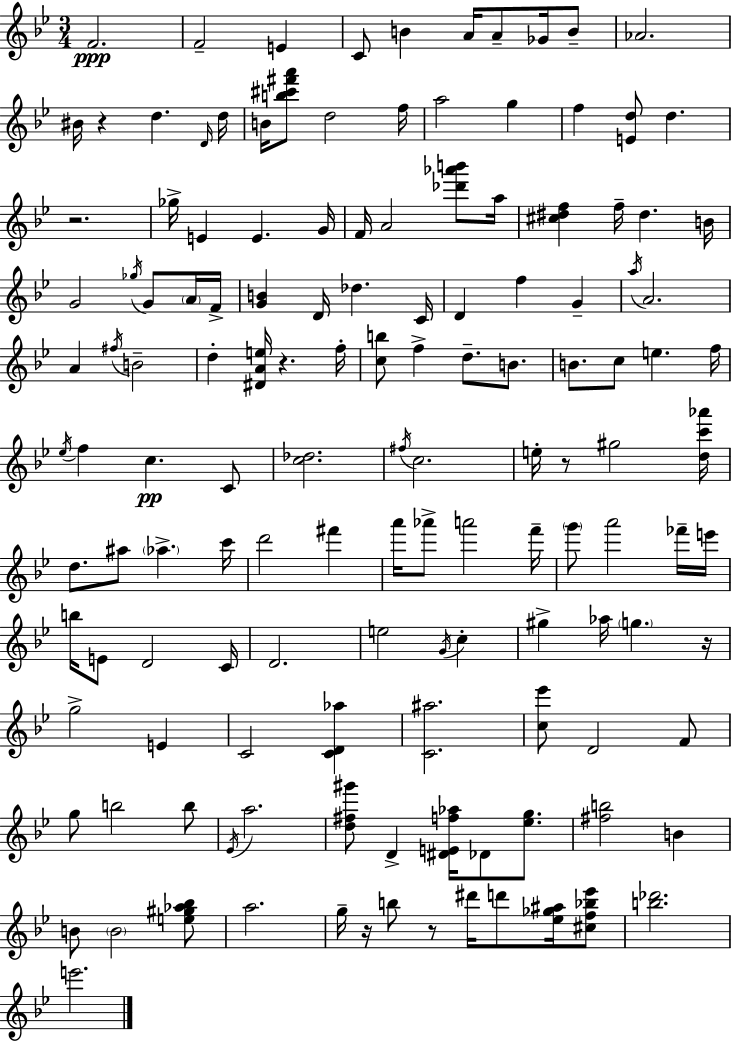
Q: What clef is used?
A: treble